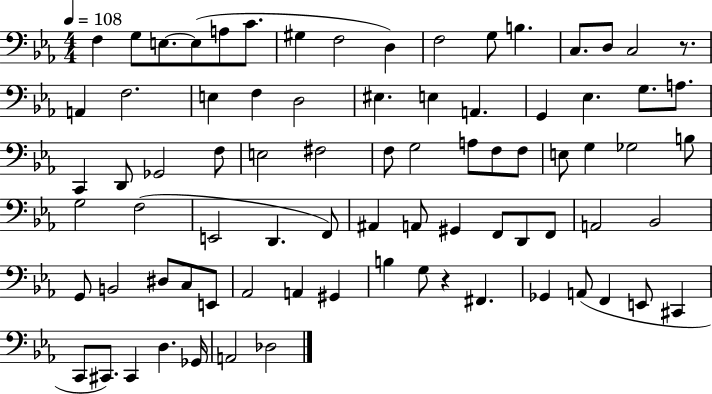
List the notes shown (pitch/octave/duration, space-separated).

F3/q G3/e E3/e. E3/e A3/e C4/e. G#3/q F3/h D3/q F3/h G3/e B3/q. C3/e. D3/e C3/h R/e. A2/q F3/h. E3/q F3/q D3/h E#3/q. E3/q A2/q. G2/q Eb3/q. G3/e. A3/e. C2/q D2/e Gb2/h F3/e E3/h F#3/h F3/e G3/h A3/e F3/e F3/e E3/e G3/q Gb3/h B3/e G3/h F3/h E2/h D2/q. F2/e A#2/q A2/e G#2/q F2/e D2/e F2/e A2/h Bb2/h G2/e B2/h D#3/e C3/e E2/e Ab2/h A2/q G#2/q B3/q G3/e R/q F#2/q. Gb2/q A2/e F2/q E2/e C#2/q C2/e C#2/e. C#2/q D3/q. Gb2/s A2/h Db3/h